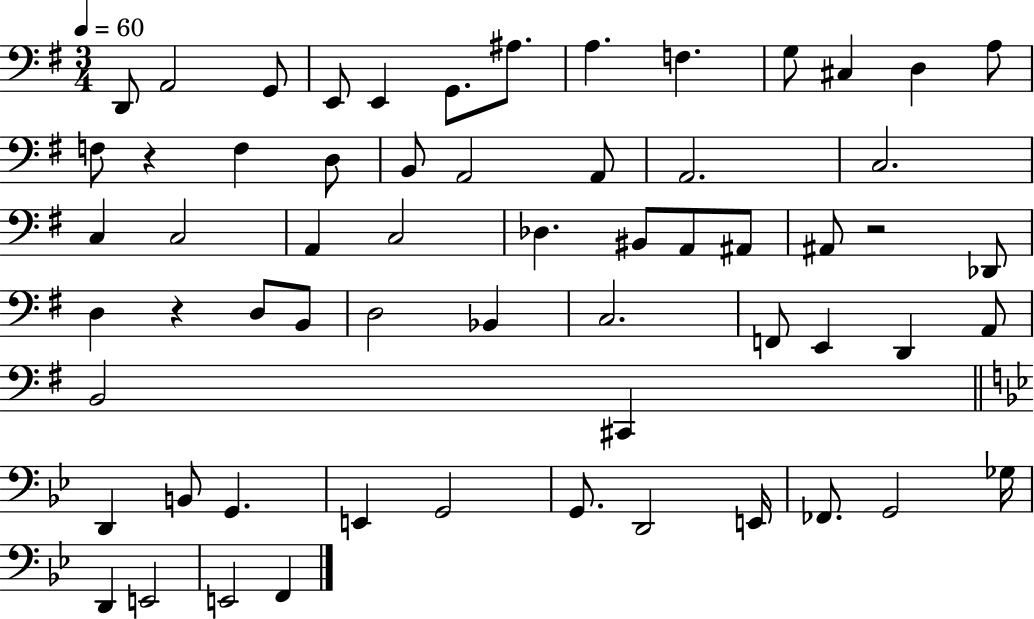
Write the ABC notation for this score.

X:1
T:
M:3/4
L:1/8
Q:1/4=60
K:G clef=bass
D,, A,,4 G,, | E,, E,,2 G,,3/2 ^A,3/2 | A,3 =F,3 | G, ^C,2 D,2 A, |
=F, z2 =F,2 D, | B,, A,,4 A,, | A,,6 | C,6 |
C,2 C,4 | A,,2 C,4 | _D,3 ^B,, A,, ^A,, | ^A,, z4 _D,, |
D,2 z2 D, B,, | D,4 _B,,2 | C,6 | =F,, E,,2 D,,2 A,, |
B,,4 ^C,,2 ||
K:Bb clef=bass
D,,2 =B,, G,,3 | =E,,2 G,,4 | G,,3/2 D,,4 =E,,/2 | _F,,3/2 G,,4 _G,/2 |
D,,2 =E,,4 | =E,,4 F,,2 |]